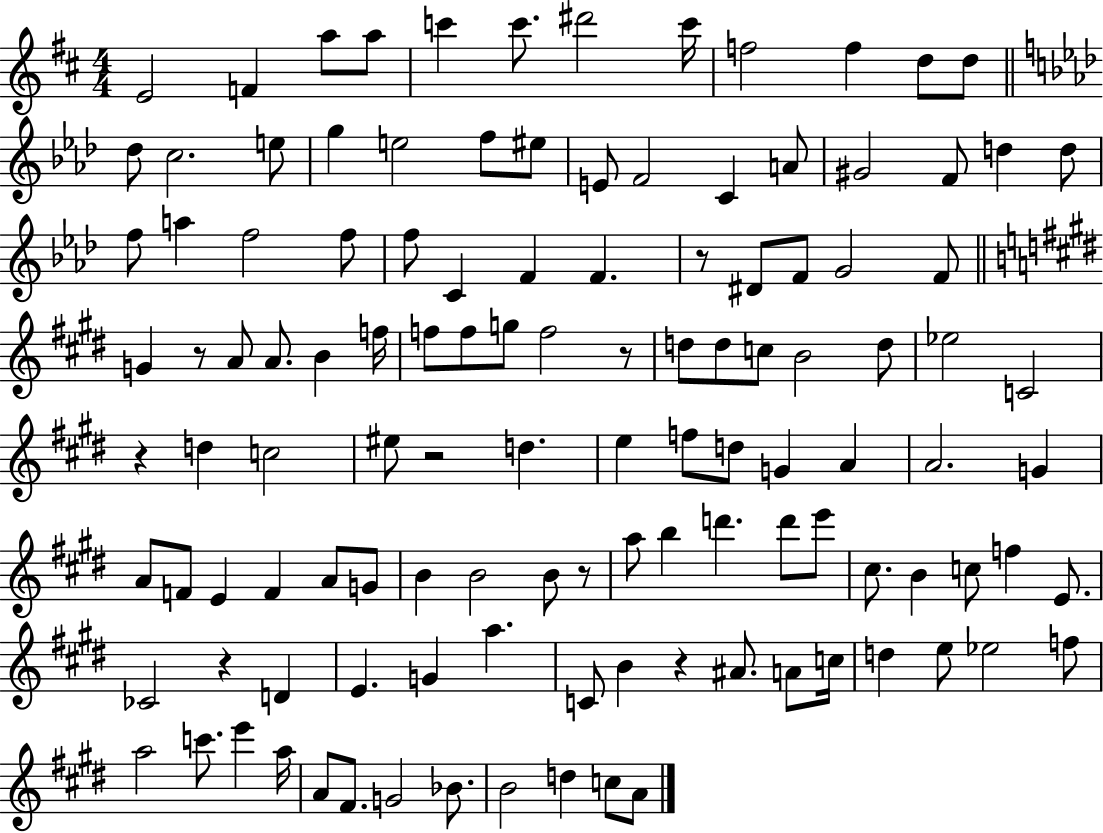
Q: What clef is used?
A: treble